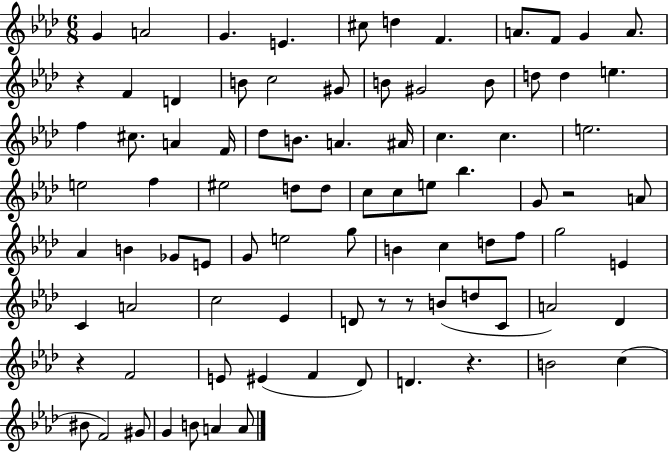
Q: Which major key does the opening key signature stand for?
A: Ab major